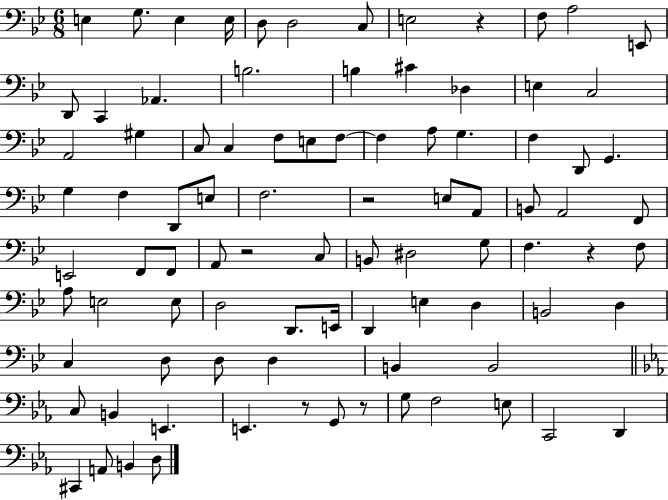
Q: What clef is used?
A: bass